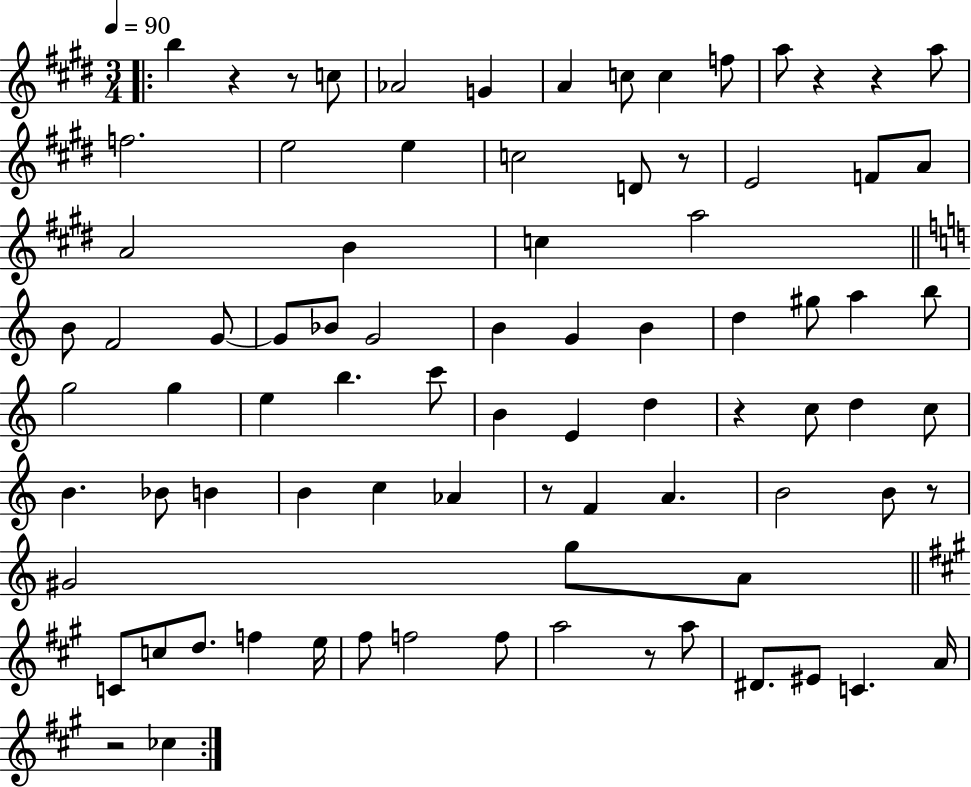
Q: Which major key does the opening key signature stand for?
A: E major